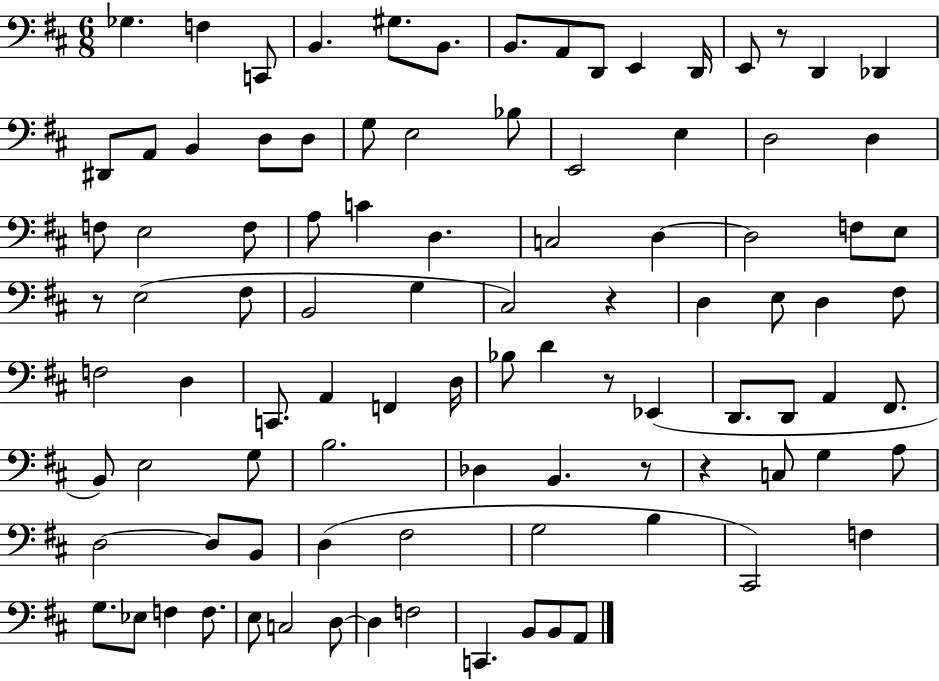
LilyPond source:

{
  \clef bass
  \numericTimeSignature
  \time 6/8
  \key d \major
  ges4. f4 c,8 | b,4. gis8. b,8. | b,8. a,8 d,8 e,4 d,16 | e,8 r8 d,4 des,4 | \break dis,8 a,8 b,4 d8 d8 | g8 e2 bes8 | e,2 e4 | d2 d4 | \break f8 e2 f8 | a8 c'4 d4. | c2 d4~ | d2 f8 e8 | \break r8 e2( fis8 | b,2 g4 | cis2) r4 | d4 e8 d4 fis8 | \break f2 d4 | c,8. a,4 f,4 d16 | bes8 d'4 r8 ees,4( | d,8. d,8 a,4 fis,8. | \break b,8) e2 g8 | b2. | des4 b,4. r8 | r4 c8 g4 a8 | \break d2~ d8 b,8 | d4( fis2 | g2 b4 | cis,2) f4 | \break g8. ees8 f4 f8. | e8 c2 d8~ | d4 f2 | c,4. b,8 b,8 a,8 | \break \bar "|."
}